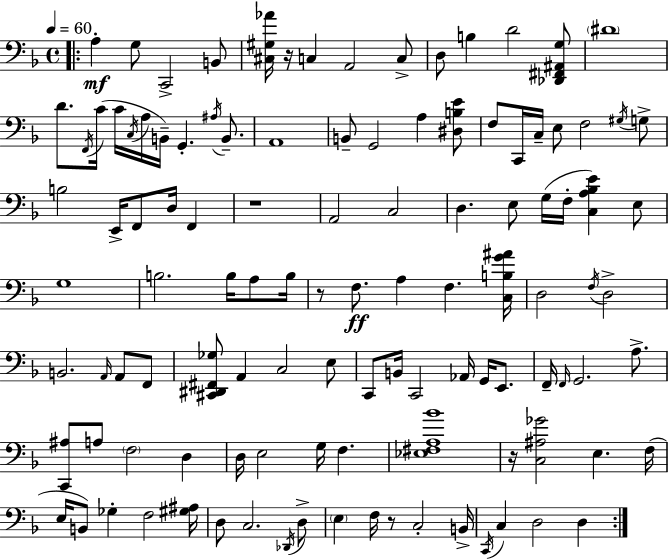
A3/q G3/e C2/h B2/e [C#3,G#3,Ab4]/s R/s C3/q A2/h C3/e D3/e B3/q D4/h [Db2,F#2,A#2,G3]/e D#4/w D4/e. {F2/s} C4/s C4/s {C3/s} A3/s B2/s G2/q. {A#3/s} B2/e. A2/w B2/e G2/h A3/q [D#3,B3,E4]/e F3/e C2/s C3/s E3/e F3/h {G#3/s} G3/e B3/h E2/s F2/e D3/s F2/q R/w A2/h C3/h D3/q. E3/e G3/s F3/s [C3,A3,Bb3,E4]/q E3/e G3/w B3/h. B3/s A3/e B3/s R/e F3/e. A3/q F3/q. [C3,B3,G4,A#4]/s D3/h {F3/s} D3/h B2/h. {A2/s} A2/e F2/e [C#2,D#2,F#2,Gb3]/e A2/q C3/h E3/e C2/e B2/s C2/h Ab2/s G2/s E2/e. F2/s {F2/s} G2/h. A3/e. [C2,A#3]/e A3/e F3/h D3/q D3/s E3/h G3/s F3/q. [Eb3,F#3,A3,Bb4]/w R/s [C3,A#3,Gb4]/h E3/q. F3/s E3/s B2/e Gb3/q F3/h [G#3,A#3]/s D3/e C3/h. {Db2/s} D3/e E3/q F3/s R/e C3/h B2/s {C2/s} C3/q D3/h D3/q